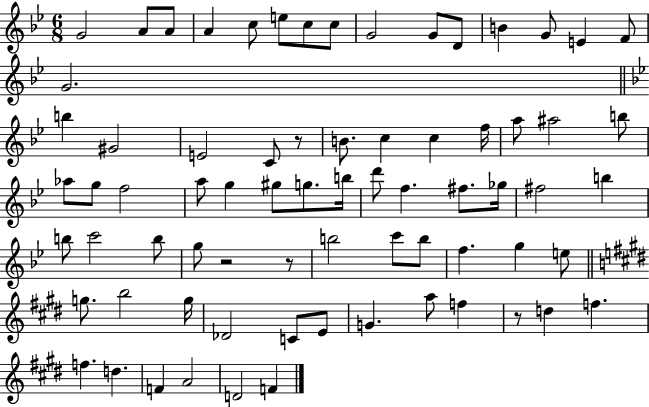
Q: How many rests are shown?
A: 4